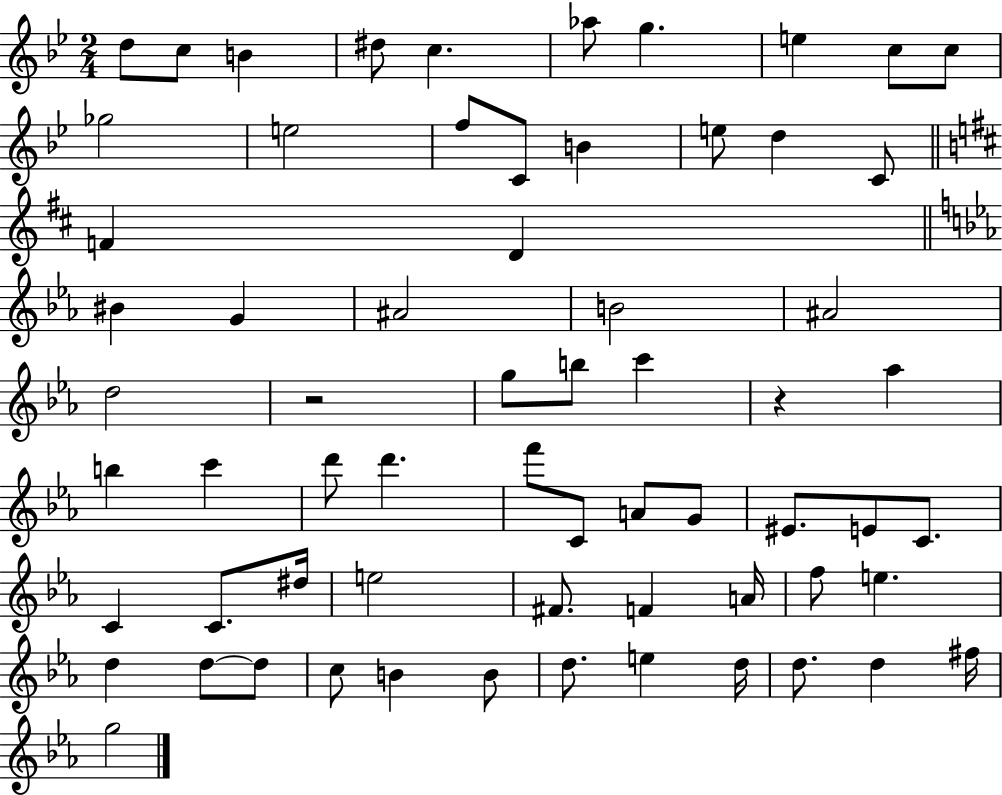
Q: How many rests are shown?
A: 2